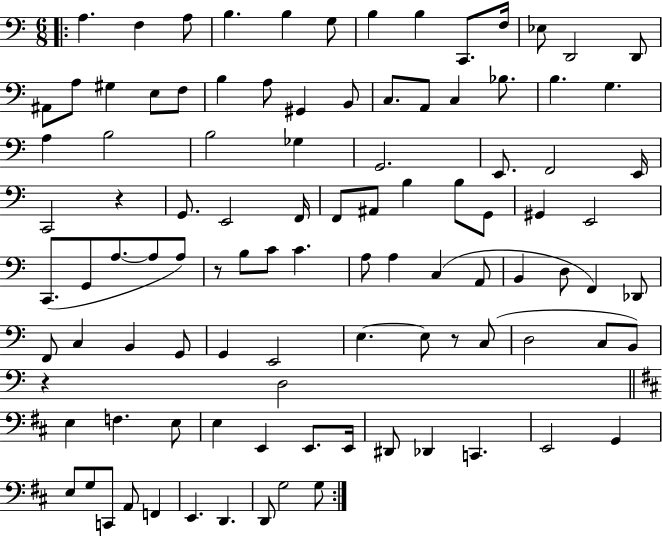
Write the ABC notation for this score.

X:1
T:
M:6/8
L:1/8
K:C clef=bass
|: A,3 F,2 A, | B,3 B,2 G, | B,2 B,2 C,,3/2 F,/2 | _E, D,,4 D,, |
^A,, =A, ^G,2 E, F, | B,2 A, ^G,,2 B,, | C,3/2 A,, C,2 _B,3/2 | B,3 G,3 |
A,2 B,4 | B,4 _G,2 | G,,6 | E,,3/2 F,,4 E,,/2 |
C,,4 z2 | G,,3/2 E,,4 F,,/2 | F,, ^A,, B,2 B, G,, | ^G,,2 E,,4 |
(C,,3/2 G,, A,3/2- A, A,) | z B, C C3 | A, A,2 (C,2 A,, | B,,2 D, F,,2) _D,, |
F,, C,2 B,,2 G,, | G,,2 E,,4 | E,3- E, z (C, | D,4 C, B,,) |
z2 D,4 ||
K:D clef=bass
E,2 =F,3 E, | E,2 E,,2 E,,3/2 E,,/2 | ^D,, _D,,2 =C,,3 | E,,4 G,,2 |
E, G, =C,, A,, =F,,2 | E,,3 D,,3 | D,, G,4 G, :|